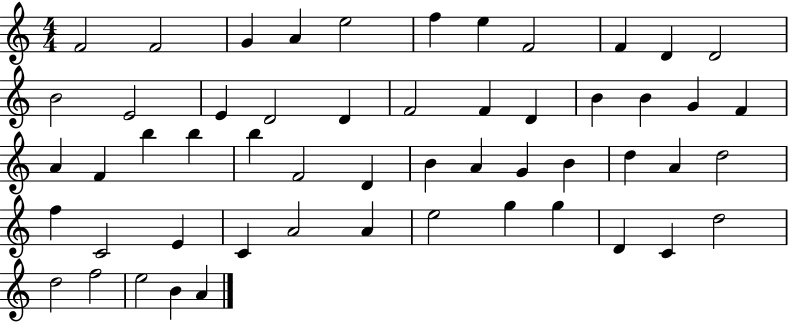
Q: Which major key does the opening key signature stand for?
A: C major